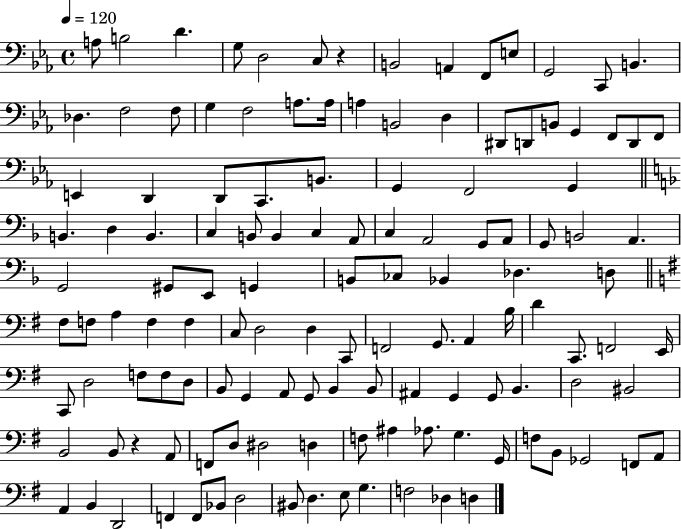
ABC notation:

X:1
T:
M:C
L:1/8
Q:1/4=120
K:Eb clef=bass
=A, =B,4 D3 | G, D,4 C, z2 | =B,,4 =A,,2 F,, =E, | G,,4 C,, =B,,3 |
_D,3 F,4 F, | G,2 F,4 =A,3/2 =A,/2 | =A,2 =B,,4 D,2 | ^D,, =D,, =B,, G,,2 F,, =D,, F,, |
=E,,2 D,,2 D,, C,,3/2 =B,,3/2 | G,,2 F,,4 G,,2 ||
K:F clef=bass
=B,,3 D,2 =B,,3 | C,2 =B,, =B,,2 C,2 A,, | C,2 A,,4 G,, A,, | G,, =B,,4 A,,3 |
G,,4 ^G,, E,, =G,,2 | =B,, _C, _B,,2 _D,3 =D, ||
K:Em clef=bass
F, =F, A,2 =F,2 =F,2 | C, D,4 D,2 C,, | =F,,4 G,,3/2 A,,2 B,/2 | D2 C,,3/2 =F,,4 E,,/2 |
C,, D,4 =F, =F, D, | B,, G,,2 A,, G,, B,,2 B,, | ^A,,2 G,,2 G,, B,,3 | D,4 ^B,,4 |
B,,4 B,, z2 A,, | =F,, D, ^D,4 =D,2 | =F, ^A,2 _A,3/2 G,3 G,,/2 | =F, B,, _G,,4 =F,, A,, |
A,,2 B,,2 D,,4 | =F,,2 =F,, _B,, D,4 | ^B,, D,3 E, G,3 | =F,4 _D,2 =D,2 |]